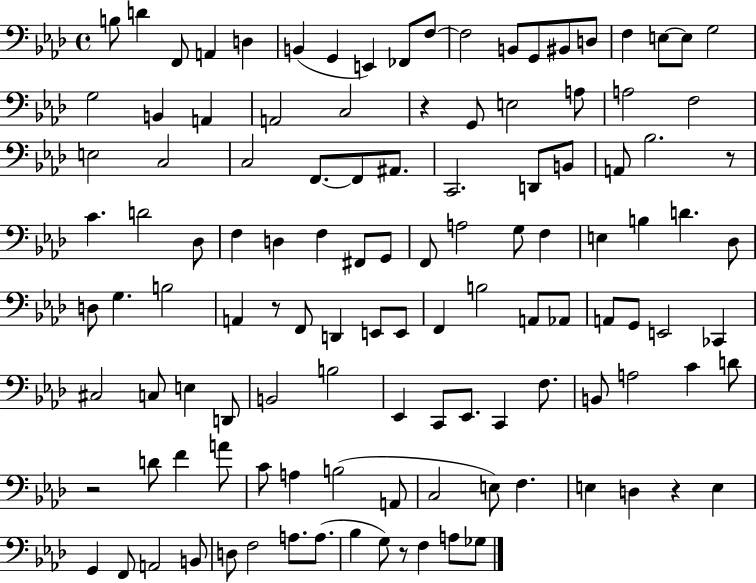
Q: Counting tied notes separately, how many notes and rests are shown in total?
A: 119